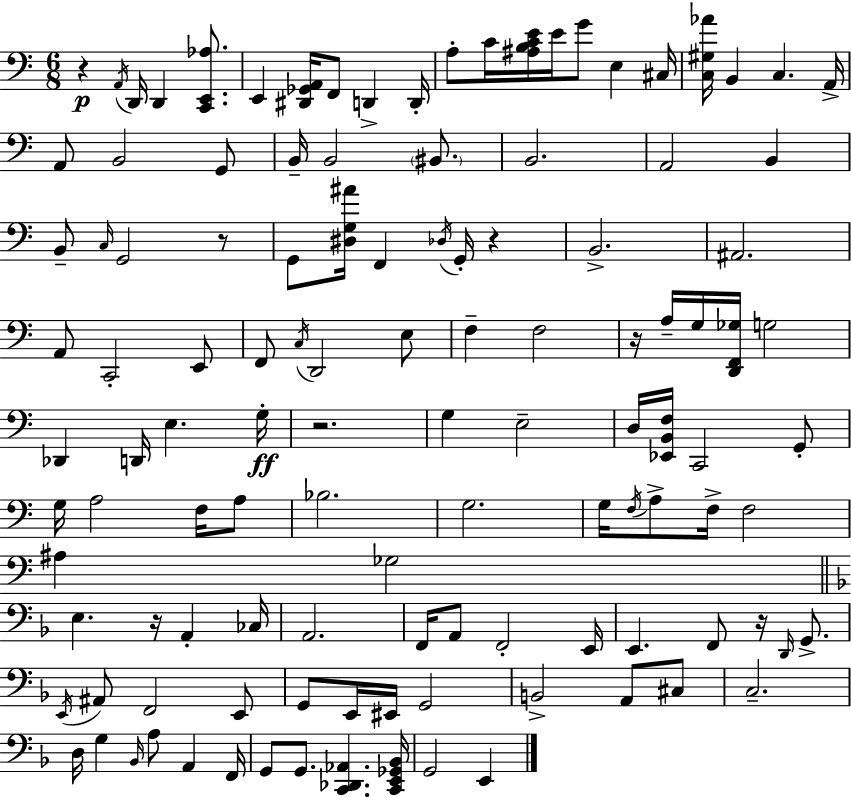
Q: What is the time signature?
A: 6/8